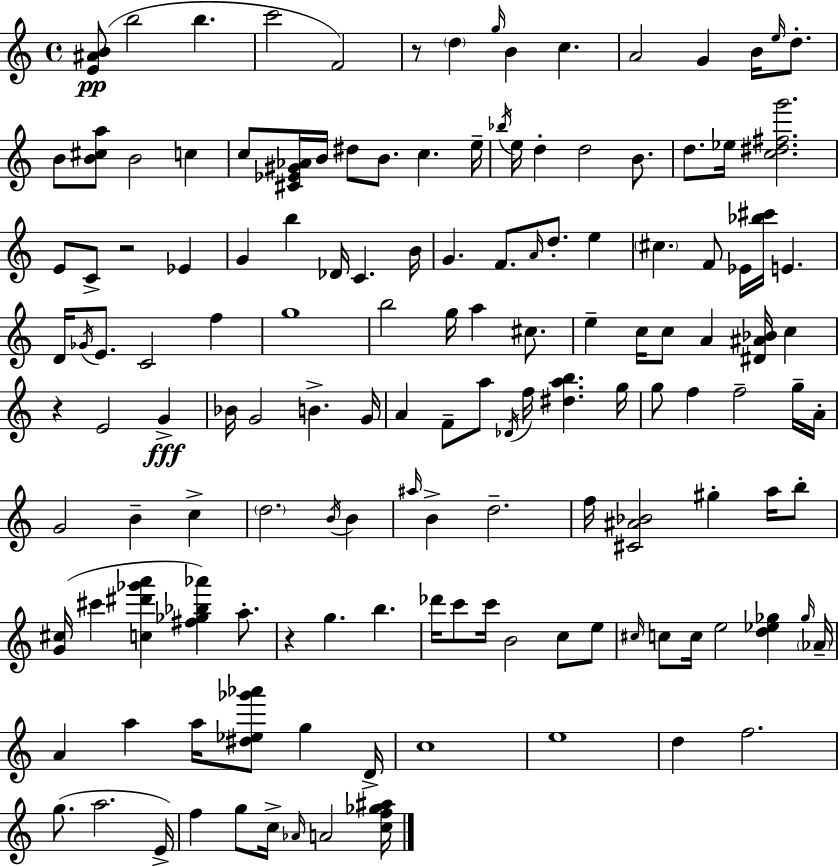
X:1
T:
M:C
L:1/8
K:C
(!pp![E^AB] b4 b3 | c'4 F4) | z d2 {g/2} B2 c3 | A4 G2 B/2 {e/2} .d3/2 |
B [B^ca] B4 =c2 | c [^C_E^G_A]/2 B/2 ^d B3/2 =c3 !tenuto!=e/2 | {/_b/2} e/2 .d2 d4 =B3/2 | d3/2 _e/2 [c^d^fg']6 |
E !accent!C z4 _E2 | G2 b2 _D/2 C3 B/2 | G3 F3/2 {A/2} .d3/2 e2 | ^c3 F _E/2 [_b^c']/2 =E3 |
D/2 {/_G/2} E3/2 C4 f2 | g8 | b4 g/2 a2 ^c3/2 | !tenuto!e2 c/2 c A2 [^D^A_B]/2 c2 |
z2 E4 !fff!!accent!G2 | _B/2 G4 !accent!=B3 G/2 | A2 !tenuto!F a {/_D/2} f/2 [^dab]3 g/2 | g f2 !tenuto!f4 !tenuto!g/2 .A/2 |
G4 !tenuto!B2 !accent!c2 | d6 {/B/2} B2 | {^a/2} !accent!B2 !tenuto!d6 | f/2 [^C^A_B]4 .^g2 =a/2 .=b |
([G^c]/2 ^c'2 [=c^d'_g'a']2 [^f_g_b_a']2) .=a3/2 | z2 g3 b3 | _d'/2 c' c'/2 B4 c e | {^c/2} =c =c/2 e4 [d_e_g]2 {_g/2} !tenuto!_A/2 |
A2 a2 a/2 [^d_e_g'_a'] =g2 !accent!=D/2 | c8 | e8 | d2 f6 |
(g3/2 a6 !accent!E/2) | f2 g !accent!c/2 {_A/2} =A4 [cf_g^a]/2 |]